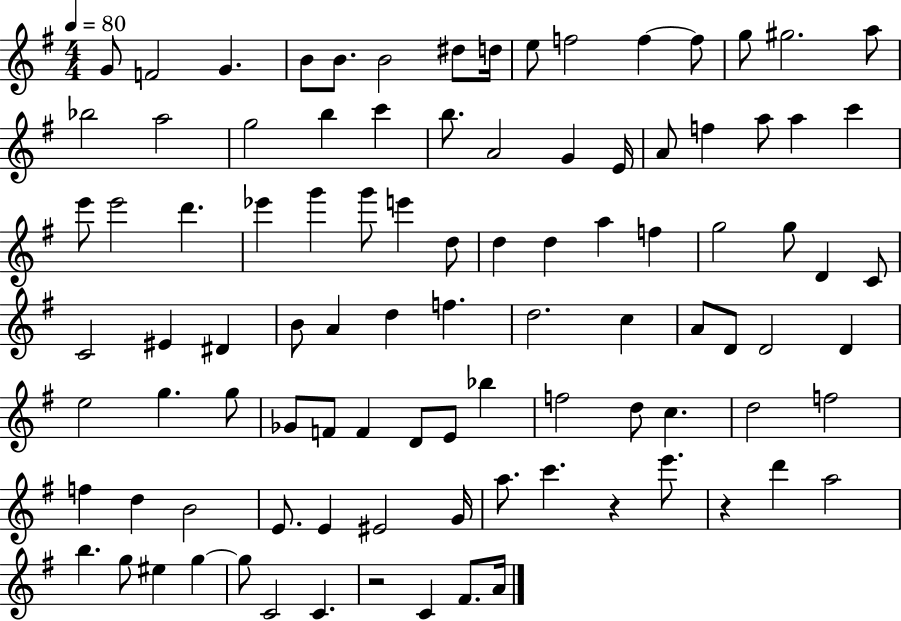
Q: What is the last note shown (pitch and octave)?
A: A4